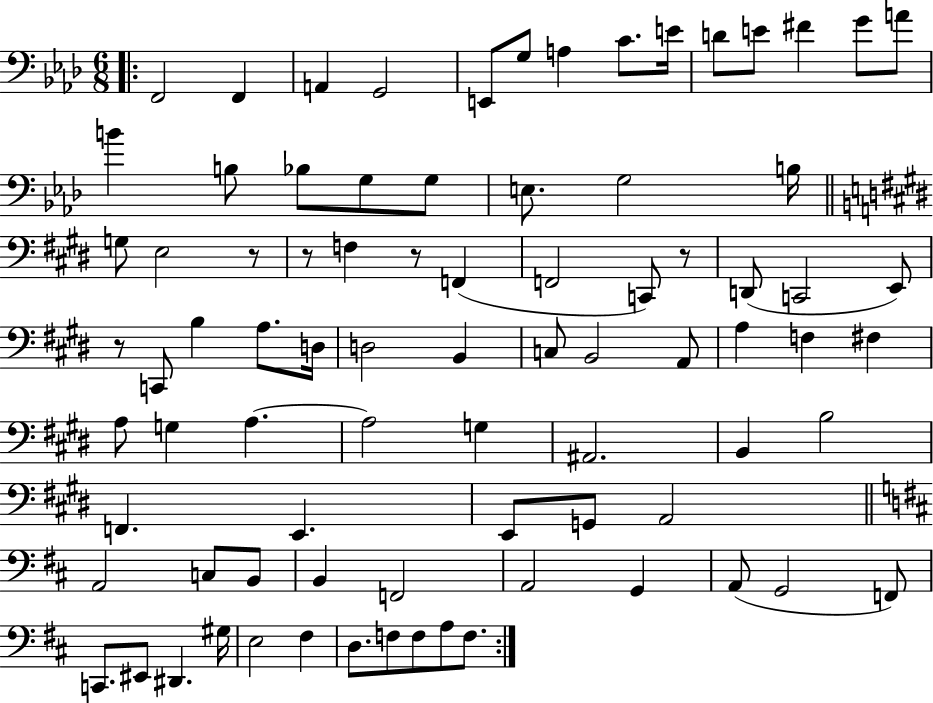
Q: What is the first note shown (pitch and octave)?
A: F2